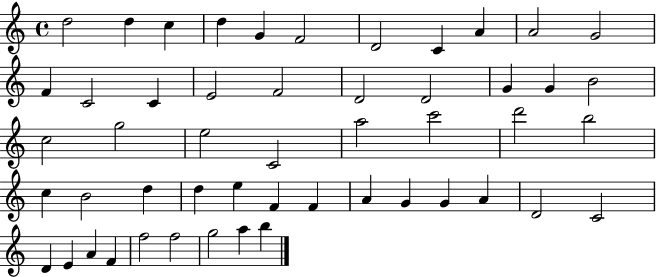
{
  \clef treble
  \time 4/4
  \defaultTimeSignature
  \key c \major
  d''2 d''4 c''4 | d''4 g'4 f'2 | d'2 c'4 a'4 | a'2 g'2 | \break f'4 c'2 c'4 | e'2 f'2 | d'2 d'2 | g'4 g'4 b'2 | \break c''2 g''2 | e''2 c'2 | a''2 c'''2 | d'''2 b''2 | \break c''4 b'2 d''4 | d''4 e''4 f'4 f'4 | a'4 g'4 g'4 a'4 | d'2 c'2 | \break d'4 e'4 a'4 f'4 | f''2 f''2 | g''2 a''4 b''4 | \bar "|."
}